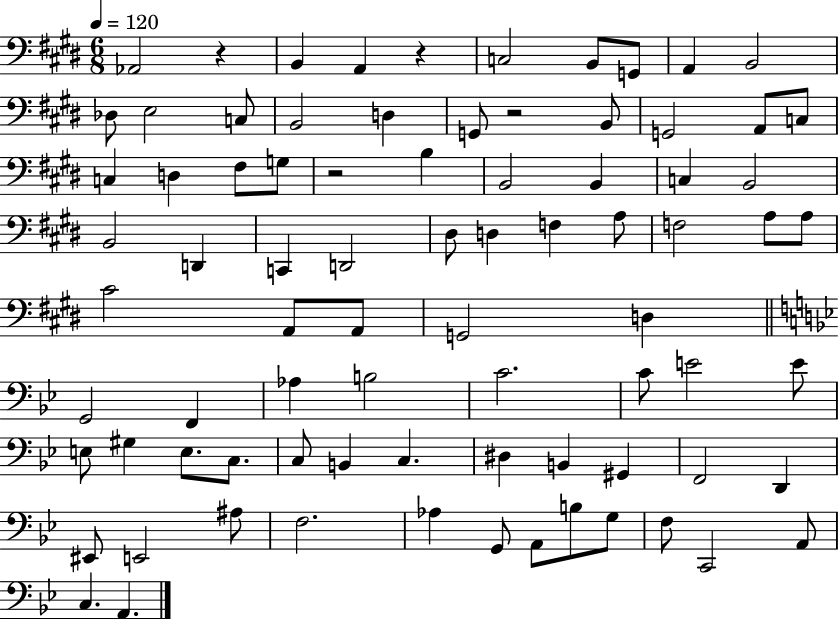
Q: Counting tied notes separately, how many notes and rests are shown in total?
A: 81